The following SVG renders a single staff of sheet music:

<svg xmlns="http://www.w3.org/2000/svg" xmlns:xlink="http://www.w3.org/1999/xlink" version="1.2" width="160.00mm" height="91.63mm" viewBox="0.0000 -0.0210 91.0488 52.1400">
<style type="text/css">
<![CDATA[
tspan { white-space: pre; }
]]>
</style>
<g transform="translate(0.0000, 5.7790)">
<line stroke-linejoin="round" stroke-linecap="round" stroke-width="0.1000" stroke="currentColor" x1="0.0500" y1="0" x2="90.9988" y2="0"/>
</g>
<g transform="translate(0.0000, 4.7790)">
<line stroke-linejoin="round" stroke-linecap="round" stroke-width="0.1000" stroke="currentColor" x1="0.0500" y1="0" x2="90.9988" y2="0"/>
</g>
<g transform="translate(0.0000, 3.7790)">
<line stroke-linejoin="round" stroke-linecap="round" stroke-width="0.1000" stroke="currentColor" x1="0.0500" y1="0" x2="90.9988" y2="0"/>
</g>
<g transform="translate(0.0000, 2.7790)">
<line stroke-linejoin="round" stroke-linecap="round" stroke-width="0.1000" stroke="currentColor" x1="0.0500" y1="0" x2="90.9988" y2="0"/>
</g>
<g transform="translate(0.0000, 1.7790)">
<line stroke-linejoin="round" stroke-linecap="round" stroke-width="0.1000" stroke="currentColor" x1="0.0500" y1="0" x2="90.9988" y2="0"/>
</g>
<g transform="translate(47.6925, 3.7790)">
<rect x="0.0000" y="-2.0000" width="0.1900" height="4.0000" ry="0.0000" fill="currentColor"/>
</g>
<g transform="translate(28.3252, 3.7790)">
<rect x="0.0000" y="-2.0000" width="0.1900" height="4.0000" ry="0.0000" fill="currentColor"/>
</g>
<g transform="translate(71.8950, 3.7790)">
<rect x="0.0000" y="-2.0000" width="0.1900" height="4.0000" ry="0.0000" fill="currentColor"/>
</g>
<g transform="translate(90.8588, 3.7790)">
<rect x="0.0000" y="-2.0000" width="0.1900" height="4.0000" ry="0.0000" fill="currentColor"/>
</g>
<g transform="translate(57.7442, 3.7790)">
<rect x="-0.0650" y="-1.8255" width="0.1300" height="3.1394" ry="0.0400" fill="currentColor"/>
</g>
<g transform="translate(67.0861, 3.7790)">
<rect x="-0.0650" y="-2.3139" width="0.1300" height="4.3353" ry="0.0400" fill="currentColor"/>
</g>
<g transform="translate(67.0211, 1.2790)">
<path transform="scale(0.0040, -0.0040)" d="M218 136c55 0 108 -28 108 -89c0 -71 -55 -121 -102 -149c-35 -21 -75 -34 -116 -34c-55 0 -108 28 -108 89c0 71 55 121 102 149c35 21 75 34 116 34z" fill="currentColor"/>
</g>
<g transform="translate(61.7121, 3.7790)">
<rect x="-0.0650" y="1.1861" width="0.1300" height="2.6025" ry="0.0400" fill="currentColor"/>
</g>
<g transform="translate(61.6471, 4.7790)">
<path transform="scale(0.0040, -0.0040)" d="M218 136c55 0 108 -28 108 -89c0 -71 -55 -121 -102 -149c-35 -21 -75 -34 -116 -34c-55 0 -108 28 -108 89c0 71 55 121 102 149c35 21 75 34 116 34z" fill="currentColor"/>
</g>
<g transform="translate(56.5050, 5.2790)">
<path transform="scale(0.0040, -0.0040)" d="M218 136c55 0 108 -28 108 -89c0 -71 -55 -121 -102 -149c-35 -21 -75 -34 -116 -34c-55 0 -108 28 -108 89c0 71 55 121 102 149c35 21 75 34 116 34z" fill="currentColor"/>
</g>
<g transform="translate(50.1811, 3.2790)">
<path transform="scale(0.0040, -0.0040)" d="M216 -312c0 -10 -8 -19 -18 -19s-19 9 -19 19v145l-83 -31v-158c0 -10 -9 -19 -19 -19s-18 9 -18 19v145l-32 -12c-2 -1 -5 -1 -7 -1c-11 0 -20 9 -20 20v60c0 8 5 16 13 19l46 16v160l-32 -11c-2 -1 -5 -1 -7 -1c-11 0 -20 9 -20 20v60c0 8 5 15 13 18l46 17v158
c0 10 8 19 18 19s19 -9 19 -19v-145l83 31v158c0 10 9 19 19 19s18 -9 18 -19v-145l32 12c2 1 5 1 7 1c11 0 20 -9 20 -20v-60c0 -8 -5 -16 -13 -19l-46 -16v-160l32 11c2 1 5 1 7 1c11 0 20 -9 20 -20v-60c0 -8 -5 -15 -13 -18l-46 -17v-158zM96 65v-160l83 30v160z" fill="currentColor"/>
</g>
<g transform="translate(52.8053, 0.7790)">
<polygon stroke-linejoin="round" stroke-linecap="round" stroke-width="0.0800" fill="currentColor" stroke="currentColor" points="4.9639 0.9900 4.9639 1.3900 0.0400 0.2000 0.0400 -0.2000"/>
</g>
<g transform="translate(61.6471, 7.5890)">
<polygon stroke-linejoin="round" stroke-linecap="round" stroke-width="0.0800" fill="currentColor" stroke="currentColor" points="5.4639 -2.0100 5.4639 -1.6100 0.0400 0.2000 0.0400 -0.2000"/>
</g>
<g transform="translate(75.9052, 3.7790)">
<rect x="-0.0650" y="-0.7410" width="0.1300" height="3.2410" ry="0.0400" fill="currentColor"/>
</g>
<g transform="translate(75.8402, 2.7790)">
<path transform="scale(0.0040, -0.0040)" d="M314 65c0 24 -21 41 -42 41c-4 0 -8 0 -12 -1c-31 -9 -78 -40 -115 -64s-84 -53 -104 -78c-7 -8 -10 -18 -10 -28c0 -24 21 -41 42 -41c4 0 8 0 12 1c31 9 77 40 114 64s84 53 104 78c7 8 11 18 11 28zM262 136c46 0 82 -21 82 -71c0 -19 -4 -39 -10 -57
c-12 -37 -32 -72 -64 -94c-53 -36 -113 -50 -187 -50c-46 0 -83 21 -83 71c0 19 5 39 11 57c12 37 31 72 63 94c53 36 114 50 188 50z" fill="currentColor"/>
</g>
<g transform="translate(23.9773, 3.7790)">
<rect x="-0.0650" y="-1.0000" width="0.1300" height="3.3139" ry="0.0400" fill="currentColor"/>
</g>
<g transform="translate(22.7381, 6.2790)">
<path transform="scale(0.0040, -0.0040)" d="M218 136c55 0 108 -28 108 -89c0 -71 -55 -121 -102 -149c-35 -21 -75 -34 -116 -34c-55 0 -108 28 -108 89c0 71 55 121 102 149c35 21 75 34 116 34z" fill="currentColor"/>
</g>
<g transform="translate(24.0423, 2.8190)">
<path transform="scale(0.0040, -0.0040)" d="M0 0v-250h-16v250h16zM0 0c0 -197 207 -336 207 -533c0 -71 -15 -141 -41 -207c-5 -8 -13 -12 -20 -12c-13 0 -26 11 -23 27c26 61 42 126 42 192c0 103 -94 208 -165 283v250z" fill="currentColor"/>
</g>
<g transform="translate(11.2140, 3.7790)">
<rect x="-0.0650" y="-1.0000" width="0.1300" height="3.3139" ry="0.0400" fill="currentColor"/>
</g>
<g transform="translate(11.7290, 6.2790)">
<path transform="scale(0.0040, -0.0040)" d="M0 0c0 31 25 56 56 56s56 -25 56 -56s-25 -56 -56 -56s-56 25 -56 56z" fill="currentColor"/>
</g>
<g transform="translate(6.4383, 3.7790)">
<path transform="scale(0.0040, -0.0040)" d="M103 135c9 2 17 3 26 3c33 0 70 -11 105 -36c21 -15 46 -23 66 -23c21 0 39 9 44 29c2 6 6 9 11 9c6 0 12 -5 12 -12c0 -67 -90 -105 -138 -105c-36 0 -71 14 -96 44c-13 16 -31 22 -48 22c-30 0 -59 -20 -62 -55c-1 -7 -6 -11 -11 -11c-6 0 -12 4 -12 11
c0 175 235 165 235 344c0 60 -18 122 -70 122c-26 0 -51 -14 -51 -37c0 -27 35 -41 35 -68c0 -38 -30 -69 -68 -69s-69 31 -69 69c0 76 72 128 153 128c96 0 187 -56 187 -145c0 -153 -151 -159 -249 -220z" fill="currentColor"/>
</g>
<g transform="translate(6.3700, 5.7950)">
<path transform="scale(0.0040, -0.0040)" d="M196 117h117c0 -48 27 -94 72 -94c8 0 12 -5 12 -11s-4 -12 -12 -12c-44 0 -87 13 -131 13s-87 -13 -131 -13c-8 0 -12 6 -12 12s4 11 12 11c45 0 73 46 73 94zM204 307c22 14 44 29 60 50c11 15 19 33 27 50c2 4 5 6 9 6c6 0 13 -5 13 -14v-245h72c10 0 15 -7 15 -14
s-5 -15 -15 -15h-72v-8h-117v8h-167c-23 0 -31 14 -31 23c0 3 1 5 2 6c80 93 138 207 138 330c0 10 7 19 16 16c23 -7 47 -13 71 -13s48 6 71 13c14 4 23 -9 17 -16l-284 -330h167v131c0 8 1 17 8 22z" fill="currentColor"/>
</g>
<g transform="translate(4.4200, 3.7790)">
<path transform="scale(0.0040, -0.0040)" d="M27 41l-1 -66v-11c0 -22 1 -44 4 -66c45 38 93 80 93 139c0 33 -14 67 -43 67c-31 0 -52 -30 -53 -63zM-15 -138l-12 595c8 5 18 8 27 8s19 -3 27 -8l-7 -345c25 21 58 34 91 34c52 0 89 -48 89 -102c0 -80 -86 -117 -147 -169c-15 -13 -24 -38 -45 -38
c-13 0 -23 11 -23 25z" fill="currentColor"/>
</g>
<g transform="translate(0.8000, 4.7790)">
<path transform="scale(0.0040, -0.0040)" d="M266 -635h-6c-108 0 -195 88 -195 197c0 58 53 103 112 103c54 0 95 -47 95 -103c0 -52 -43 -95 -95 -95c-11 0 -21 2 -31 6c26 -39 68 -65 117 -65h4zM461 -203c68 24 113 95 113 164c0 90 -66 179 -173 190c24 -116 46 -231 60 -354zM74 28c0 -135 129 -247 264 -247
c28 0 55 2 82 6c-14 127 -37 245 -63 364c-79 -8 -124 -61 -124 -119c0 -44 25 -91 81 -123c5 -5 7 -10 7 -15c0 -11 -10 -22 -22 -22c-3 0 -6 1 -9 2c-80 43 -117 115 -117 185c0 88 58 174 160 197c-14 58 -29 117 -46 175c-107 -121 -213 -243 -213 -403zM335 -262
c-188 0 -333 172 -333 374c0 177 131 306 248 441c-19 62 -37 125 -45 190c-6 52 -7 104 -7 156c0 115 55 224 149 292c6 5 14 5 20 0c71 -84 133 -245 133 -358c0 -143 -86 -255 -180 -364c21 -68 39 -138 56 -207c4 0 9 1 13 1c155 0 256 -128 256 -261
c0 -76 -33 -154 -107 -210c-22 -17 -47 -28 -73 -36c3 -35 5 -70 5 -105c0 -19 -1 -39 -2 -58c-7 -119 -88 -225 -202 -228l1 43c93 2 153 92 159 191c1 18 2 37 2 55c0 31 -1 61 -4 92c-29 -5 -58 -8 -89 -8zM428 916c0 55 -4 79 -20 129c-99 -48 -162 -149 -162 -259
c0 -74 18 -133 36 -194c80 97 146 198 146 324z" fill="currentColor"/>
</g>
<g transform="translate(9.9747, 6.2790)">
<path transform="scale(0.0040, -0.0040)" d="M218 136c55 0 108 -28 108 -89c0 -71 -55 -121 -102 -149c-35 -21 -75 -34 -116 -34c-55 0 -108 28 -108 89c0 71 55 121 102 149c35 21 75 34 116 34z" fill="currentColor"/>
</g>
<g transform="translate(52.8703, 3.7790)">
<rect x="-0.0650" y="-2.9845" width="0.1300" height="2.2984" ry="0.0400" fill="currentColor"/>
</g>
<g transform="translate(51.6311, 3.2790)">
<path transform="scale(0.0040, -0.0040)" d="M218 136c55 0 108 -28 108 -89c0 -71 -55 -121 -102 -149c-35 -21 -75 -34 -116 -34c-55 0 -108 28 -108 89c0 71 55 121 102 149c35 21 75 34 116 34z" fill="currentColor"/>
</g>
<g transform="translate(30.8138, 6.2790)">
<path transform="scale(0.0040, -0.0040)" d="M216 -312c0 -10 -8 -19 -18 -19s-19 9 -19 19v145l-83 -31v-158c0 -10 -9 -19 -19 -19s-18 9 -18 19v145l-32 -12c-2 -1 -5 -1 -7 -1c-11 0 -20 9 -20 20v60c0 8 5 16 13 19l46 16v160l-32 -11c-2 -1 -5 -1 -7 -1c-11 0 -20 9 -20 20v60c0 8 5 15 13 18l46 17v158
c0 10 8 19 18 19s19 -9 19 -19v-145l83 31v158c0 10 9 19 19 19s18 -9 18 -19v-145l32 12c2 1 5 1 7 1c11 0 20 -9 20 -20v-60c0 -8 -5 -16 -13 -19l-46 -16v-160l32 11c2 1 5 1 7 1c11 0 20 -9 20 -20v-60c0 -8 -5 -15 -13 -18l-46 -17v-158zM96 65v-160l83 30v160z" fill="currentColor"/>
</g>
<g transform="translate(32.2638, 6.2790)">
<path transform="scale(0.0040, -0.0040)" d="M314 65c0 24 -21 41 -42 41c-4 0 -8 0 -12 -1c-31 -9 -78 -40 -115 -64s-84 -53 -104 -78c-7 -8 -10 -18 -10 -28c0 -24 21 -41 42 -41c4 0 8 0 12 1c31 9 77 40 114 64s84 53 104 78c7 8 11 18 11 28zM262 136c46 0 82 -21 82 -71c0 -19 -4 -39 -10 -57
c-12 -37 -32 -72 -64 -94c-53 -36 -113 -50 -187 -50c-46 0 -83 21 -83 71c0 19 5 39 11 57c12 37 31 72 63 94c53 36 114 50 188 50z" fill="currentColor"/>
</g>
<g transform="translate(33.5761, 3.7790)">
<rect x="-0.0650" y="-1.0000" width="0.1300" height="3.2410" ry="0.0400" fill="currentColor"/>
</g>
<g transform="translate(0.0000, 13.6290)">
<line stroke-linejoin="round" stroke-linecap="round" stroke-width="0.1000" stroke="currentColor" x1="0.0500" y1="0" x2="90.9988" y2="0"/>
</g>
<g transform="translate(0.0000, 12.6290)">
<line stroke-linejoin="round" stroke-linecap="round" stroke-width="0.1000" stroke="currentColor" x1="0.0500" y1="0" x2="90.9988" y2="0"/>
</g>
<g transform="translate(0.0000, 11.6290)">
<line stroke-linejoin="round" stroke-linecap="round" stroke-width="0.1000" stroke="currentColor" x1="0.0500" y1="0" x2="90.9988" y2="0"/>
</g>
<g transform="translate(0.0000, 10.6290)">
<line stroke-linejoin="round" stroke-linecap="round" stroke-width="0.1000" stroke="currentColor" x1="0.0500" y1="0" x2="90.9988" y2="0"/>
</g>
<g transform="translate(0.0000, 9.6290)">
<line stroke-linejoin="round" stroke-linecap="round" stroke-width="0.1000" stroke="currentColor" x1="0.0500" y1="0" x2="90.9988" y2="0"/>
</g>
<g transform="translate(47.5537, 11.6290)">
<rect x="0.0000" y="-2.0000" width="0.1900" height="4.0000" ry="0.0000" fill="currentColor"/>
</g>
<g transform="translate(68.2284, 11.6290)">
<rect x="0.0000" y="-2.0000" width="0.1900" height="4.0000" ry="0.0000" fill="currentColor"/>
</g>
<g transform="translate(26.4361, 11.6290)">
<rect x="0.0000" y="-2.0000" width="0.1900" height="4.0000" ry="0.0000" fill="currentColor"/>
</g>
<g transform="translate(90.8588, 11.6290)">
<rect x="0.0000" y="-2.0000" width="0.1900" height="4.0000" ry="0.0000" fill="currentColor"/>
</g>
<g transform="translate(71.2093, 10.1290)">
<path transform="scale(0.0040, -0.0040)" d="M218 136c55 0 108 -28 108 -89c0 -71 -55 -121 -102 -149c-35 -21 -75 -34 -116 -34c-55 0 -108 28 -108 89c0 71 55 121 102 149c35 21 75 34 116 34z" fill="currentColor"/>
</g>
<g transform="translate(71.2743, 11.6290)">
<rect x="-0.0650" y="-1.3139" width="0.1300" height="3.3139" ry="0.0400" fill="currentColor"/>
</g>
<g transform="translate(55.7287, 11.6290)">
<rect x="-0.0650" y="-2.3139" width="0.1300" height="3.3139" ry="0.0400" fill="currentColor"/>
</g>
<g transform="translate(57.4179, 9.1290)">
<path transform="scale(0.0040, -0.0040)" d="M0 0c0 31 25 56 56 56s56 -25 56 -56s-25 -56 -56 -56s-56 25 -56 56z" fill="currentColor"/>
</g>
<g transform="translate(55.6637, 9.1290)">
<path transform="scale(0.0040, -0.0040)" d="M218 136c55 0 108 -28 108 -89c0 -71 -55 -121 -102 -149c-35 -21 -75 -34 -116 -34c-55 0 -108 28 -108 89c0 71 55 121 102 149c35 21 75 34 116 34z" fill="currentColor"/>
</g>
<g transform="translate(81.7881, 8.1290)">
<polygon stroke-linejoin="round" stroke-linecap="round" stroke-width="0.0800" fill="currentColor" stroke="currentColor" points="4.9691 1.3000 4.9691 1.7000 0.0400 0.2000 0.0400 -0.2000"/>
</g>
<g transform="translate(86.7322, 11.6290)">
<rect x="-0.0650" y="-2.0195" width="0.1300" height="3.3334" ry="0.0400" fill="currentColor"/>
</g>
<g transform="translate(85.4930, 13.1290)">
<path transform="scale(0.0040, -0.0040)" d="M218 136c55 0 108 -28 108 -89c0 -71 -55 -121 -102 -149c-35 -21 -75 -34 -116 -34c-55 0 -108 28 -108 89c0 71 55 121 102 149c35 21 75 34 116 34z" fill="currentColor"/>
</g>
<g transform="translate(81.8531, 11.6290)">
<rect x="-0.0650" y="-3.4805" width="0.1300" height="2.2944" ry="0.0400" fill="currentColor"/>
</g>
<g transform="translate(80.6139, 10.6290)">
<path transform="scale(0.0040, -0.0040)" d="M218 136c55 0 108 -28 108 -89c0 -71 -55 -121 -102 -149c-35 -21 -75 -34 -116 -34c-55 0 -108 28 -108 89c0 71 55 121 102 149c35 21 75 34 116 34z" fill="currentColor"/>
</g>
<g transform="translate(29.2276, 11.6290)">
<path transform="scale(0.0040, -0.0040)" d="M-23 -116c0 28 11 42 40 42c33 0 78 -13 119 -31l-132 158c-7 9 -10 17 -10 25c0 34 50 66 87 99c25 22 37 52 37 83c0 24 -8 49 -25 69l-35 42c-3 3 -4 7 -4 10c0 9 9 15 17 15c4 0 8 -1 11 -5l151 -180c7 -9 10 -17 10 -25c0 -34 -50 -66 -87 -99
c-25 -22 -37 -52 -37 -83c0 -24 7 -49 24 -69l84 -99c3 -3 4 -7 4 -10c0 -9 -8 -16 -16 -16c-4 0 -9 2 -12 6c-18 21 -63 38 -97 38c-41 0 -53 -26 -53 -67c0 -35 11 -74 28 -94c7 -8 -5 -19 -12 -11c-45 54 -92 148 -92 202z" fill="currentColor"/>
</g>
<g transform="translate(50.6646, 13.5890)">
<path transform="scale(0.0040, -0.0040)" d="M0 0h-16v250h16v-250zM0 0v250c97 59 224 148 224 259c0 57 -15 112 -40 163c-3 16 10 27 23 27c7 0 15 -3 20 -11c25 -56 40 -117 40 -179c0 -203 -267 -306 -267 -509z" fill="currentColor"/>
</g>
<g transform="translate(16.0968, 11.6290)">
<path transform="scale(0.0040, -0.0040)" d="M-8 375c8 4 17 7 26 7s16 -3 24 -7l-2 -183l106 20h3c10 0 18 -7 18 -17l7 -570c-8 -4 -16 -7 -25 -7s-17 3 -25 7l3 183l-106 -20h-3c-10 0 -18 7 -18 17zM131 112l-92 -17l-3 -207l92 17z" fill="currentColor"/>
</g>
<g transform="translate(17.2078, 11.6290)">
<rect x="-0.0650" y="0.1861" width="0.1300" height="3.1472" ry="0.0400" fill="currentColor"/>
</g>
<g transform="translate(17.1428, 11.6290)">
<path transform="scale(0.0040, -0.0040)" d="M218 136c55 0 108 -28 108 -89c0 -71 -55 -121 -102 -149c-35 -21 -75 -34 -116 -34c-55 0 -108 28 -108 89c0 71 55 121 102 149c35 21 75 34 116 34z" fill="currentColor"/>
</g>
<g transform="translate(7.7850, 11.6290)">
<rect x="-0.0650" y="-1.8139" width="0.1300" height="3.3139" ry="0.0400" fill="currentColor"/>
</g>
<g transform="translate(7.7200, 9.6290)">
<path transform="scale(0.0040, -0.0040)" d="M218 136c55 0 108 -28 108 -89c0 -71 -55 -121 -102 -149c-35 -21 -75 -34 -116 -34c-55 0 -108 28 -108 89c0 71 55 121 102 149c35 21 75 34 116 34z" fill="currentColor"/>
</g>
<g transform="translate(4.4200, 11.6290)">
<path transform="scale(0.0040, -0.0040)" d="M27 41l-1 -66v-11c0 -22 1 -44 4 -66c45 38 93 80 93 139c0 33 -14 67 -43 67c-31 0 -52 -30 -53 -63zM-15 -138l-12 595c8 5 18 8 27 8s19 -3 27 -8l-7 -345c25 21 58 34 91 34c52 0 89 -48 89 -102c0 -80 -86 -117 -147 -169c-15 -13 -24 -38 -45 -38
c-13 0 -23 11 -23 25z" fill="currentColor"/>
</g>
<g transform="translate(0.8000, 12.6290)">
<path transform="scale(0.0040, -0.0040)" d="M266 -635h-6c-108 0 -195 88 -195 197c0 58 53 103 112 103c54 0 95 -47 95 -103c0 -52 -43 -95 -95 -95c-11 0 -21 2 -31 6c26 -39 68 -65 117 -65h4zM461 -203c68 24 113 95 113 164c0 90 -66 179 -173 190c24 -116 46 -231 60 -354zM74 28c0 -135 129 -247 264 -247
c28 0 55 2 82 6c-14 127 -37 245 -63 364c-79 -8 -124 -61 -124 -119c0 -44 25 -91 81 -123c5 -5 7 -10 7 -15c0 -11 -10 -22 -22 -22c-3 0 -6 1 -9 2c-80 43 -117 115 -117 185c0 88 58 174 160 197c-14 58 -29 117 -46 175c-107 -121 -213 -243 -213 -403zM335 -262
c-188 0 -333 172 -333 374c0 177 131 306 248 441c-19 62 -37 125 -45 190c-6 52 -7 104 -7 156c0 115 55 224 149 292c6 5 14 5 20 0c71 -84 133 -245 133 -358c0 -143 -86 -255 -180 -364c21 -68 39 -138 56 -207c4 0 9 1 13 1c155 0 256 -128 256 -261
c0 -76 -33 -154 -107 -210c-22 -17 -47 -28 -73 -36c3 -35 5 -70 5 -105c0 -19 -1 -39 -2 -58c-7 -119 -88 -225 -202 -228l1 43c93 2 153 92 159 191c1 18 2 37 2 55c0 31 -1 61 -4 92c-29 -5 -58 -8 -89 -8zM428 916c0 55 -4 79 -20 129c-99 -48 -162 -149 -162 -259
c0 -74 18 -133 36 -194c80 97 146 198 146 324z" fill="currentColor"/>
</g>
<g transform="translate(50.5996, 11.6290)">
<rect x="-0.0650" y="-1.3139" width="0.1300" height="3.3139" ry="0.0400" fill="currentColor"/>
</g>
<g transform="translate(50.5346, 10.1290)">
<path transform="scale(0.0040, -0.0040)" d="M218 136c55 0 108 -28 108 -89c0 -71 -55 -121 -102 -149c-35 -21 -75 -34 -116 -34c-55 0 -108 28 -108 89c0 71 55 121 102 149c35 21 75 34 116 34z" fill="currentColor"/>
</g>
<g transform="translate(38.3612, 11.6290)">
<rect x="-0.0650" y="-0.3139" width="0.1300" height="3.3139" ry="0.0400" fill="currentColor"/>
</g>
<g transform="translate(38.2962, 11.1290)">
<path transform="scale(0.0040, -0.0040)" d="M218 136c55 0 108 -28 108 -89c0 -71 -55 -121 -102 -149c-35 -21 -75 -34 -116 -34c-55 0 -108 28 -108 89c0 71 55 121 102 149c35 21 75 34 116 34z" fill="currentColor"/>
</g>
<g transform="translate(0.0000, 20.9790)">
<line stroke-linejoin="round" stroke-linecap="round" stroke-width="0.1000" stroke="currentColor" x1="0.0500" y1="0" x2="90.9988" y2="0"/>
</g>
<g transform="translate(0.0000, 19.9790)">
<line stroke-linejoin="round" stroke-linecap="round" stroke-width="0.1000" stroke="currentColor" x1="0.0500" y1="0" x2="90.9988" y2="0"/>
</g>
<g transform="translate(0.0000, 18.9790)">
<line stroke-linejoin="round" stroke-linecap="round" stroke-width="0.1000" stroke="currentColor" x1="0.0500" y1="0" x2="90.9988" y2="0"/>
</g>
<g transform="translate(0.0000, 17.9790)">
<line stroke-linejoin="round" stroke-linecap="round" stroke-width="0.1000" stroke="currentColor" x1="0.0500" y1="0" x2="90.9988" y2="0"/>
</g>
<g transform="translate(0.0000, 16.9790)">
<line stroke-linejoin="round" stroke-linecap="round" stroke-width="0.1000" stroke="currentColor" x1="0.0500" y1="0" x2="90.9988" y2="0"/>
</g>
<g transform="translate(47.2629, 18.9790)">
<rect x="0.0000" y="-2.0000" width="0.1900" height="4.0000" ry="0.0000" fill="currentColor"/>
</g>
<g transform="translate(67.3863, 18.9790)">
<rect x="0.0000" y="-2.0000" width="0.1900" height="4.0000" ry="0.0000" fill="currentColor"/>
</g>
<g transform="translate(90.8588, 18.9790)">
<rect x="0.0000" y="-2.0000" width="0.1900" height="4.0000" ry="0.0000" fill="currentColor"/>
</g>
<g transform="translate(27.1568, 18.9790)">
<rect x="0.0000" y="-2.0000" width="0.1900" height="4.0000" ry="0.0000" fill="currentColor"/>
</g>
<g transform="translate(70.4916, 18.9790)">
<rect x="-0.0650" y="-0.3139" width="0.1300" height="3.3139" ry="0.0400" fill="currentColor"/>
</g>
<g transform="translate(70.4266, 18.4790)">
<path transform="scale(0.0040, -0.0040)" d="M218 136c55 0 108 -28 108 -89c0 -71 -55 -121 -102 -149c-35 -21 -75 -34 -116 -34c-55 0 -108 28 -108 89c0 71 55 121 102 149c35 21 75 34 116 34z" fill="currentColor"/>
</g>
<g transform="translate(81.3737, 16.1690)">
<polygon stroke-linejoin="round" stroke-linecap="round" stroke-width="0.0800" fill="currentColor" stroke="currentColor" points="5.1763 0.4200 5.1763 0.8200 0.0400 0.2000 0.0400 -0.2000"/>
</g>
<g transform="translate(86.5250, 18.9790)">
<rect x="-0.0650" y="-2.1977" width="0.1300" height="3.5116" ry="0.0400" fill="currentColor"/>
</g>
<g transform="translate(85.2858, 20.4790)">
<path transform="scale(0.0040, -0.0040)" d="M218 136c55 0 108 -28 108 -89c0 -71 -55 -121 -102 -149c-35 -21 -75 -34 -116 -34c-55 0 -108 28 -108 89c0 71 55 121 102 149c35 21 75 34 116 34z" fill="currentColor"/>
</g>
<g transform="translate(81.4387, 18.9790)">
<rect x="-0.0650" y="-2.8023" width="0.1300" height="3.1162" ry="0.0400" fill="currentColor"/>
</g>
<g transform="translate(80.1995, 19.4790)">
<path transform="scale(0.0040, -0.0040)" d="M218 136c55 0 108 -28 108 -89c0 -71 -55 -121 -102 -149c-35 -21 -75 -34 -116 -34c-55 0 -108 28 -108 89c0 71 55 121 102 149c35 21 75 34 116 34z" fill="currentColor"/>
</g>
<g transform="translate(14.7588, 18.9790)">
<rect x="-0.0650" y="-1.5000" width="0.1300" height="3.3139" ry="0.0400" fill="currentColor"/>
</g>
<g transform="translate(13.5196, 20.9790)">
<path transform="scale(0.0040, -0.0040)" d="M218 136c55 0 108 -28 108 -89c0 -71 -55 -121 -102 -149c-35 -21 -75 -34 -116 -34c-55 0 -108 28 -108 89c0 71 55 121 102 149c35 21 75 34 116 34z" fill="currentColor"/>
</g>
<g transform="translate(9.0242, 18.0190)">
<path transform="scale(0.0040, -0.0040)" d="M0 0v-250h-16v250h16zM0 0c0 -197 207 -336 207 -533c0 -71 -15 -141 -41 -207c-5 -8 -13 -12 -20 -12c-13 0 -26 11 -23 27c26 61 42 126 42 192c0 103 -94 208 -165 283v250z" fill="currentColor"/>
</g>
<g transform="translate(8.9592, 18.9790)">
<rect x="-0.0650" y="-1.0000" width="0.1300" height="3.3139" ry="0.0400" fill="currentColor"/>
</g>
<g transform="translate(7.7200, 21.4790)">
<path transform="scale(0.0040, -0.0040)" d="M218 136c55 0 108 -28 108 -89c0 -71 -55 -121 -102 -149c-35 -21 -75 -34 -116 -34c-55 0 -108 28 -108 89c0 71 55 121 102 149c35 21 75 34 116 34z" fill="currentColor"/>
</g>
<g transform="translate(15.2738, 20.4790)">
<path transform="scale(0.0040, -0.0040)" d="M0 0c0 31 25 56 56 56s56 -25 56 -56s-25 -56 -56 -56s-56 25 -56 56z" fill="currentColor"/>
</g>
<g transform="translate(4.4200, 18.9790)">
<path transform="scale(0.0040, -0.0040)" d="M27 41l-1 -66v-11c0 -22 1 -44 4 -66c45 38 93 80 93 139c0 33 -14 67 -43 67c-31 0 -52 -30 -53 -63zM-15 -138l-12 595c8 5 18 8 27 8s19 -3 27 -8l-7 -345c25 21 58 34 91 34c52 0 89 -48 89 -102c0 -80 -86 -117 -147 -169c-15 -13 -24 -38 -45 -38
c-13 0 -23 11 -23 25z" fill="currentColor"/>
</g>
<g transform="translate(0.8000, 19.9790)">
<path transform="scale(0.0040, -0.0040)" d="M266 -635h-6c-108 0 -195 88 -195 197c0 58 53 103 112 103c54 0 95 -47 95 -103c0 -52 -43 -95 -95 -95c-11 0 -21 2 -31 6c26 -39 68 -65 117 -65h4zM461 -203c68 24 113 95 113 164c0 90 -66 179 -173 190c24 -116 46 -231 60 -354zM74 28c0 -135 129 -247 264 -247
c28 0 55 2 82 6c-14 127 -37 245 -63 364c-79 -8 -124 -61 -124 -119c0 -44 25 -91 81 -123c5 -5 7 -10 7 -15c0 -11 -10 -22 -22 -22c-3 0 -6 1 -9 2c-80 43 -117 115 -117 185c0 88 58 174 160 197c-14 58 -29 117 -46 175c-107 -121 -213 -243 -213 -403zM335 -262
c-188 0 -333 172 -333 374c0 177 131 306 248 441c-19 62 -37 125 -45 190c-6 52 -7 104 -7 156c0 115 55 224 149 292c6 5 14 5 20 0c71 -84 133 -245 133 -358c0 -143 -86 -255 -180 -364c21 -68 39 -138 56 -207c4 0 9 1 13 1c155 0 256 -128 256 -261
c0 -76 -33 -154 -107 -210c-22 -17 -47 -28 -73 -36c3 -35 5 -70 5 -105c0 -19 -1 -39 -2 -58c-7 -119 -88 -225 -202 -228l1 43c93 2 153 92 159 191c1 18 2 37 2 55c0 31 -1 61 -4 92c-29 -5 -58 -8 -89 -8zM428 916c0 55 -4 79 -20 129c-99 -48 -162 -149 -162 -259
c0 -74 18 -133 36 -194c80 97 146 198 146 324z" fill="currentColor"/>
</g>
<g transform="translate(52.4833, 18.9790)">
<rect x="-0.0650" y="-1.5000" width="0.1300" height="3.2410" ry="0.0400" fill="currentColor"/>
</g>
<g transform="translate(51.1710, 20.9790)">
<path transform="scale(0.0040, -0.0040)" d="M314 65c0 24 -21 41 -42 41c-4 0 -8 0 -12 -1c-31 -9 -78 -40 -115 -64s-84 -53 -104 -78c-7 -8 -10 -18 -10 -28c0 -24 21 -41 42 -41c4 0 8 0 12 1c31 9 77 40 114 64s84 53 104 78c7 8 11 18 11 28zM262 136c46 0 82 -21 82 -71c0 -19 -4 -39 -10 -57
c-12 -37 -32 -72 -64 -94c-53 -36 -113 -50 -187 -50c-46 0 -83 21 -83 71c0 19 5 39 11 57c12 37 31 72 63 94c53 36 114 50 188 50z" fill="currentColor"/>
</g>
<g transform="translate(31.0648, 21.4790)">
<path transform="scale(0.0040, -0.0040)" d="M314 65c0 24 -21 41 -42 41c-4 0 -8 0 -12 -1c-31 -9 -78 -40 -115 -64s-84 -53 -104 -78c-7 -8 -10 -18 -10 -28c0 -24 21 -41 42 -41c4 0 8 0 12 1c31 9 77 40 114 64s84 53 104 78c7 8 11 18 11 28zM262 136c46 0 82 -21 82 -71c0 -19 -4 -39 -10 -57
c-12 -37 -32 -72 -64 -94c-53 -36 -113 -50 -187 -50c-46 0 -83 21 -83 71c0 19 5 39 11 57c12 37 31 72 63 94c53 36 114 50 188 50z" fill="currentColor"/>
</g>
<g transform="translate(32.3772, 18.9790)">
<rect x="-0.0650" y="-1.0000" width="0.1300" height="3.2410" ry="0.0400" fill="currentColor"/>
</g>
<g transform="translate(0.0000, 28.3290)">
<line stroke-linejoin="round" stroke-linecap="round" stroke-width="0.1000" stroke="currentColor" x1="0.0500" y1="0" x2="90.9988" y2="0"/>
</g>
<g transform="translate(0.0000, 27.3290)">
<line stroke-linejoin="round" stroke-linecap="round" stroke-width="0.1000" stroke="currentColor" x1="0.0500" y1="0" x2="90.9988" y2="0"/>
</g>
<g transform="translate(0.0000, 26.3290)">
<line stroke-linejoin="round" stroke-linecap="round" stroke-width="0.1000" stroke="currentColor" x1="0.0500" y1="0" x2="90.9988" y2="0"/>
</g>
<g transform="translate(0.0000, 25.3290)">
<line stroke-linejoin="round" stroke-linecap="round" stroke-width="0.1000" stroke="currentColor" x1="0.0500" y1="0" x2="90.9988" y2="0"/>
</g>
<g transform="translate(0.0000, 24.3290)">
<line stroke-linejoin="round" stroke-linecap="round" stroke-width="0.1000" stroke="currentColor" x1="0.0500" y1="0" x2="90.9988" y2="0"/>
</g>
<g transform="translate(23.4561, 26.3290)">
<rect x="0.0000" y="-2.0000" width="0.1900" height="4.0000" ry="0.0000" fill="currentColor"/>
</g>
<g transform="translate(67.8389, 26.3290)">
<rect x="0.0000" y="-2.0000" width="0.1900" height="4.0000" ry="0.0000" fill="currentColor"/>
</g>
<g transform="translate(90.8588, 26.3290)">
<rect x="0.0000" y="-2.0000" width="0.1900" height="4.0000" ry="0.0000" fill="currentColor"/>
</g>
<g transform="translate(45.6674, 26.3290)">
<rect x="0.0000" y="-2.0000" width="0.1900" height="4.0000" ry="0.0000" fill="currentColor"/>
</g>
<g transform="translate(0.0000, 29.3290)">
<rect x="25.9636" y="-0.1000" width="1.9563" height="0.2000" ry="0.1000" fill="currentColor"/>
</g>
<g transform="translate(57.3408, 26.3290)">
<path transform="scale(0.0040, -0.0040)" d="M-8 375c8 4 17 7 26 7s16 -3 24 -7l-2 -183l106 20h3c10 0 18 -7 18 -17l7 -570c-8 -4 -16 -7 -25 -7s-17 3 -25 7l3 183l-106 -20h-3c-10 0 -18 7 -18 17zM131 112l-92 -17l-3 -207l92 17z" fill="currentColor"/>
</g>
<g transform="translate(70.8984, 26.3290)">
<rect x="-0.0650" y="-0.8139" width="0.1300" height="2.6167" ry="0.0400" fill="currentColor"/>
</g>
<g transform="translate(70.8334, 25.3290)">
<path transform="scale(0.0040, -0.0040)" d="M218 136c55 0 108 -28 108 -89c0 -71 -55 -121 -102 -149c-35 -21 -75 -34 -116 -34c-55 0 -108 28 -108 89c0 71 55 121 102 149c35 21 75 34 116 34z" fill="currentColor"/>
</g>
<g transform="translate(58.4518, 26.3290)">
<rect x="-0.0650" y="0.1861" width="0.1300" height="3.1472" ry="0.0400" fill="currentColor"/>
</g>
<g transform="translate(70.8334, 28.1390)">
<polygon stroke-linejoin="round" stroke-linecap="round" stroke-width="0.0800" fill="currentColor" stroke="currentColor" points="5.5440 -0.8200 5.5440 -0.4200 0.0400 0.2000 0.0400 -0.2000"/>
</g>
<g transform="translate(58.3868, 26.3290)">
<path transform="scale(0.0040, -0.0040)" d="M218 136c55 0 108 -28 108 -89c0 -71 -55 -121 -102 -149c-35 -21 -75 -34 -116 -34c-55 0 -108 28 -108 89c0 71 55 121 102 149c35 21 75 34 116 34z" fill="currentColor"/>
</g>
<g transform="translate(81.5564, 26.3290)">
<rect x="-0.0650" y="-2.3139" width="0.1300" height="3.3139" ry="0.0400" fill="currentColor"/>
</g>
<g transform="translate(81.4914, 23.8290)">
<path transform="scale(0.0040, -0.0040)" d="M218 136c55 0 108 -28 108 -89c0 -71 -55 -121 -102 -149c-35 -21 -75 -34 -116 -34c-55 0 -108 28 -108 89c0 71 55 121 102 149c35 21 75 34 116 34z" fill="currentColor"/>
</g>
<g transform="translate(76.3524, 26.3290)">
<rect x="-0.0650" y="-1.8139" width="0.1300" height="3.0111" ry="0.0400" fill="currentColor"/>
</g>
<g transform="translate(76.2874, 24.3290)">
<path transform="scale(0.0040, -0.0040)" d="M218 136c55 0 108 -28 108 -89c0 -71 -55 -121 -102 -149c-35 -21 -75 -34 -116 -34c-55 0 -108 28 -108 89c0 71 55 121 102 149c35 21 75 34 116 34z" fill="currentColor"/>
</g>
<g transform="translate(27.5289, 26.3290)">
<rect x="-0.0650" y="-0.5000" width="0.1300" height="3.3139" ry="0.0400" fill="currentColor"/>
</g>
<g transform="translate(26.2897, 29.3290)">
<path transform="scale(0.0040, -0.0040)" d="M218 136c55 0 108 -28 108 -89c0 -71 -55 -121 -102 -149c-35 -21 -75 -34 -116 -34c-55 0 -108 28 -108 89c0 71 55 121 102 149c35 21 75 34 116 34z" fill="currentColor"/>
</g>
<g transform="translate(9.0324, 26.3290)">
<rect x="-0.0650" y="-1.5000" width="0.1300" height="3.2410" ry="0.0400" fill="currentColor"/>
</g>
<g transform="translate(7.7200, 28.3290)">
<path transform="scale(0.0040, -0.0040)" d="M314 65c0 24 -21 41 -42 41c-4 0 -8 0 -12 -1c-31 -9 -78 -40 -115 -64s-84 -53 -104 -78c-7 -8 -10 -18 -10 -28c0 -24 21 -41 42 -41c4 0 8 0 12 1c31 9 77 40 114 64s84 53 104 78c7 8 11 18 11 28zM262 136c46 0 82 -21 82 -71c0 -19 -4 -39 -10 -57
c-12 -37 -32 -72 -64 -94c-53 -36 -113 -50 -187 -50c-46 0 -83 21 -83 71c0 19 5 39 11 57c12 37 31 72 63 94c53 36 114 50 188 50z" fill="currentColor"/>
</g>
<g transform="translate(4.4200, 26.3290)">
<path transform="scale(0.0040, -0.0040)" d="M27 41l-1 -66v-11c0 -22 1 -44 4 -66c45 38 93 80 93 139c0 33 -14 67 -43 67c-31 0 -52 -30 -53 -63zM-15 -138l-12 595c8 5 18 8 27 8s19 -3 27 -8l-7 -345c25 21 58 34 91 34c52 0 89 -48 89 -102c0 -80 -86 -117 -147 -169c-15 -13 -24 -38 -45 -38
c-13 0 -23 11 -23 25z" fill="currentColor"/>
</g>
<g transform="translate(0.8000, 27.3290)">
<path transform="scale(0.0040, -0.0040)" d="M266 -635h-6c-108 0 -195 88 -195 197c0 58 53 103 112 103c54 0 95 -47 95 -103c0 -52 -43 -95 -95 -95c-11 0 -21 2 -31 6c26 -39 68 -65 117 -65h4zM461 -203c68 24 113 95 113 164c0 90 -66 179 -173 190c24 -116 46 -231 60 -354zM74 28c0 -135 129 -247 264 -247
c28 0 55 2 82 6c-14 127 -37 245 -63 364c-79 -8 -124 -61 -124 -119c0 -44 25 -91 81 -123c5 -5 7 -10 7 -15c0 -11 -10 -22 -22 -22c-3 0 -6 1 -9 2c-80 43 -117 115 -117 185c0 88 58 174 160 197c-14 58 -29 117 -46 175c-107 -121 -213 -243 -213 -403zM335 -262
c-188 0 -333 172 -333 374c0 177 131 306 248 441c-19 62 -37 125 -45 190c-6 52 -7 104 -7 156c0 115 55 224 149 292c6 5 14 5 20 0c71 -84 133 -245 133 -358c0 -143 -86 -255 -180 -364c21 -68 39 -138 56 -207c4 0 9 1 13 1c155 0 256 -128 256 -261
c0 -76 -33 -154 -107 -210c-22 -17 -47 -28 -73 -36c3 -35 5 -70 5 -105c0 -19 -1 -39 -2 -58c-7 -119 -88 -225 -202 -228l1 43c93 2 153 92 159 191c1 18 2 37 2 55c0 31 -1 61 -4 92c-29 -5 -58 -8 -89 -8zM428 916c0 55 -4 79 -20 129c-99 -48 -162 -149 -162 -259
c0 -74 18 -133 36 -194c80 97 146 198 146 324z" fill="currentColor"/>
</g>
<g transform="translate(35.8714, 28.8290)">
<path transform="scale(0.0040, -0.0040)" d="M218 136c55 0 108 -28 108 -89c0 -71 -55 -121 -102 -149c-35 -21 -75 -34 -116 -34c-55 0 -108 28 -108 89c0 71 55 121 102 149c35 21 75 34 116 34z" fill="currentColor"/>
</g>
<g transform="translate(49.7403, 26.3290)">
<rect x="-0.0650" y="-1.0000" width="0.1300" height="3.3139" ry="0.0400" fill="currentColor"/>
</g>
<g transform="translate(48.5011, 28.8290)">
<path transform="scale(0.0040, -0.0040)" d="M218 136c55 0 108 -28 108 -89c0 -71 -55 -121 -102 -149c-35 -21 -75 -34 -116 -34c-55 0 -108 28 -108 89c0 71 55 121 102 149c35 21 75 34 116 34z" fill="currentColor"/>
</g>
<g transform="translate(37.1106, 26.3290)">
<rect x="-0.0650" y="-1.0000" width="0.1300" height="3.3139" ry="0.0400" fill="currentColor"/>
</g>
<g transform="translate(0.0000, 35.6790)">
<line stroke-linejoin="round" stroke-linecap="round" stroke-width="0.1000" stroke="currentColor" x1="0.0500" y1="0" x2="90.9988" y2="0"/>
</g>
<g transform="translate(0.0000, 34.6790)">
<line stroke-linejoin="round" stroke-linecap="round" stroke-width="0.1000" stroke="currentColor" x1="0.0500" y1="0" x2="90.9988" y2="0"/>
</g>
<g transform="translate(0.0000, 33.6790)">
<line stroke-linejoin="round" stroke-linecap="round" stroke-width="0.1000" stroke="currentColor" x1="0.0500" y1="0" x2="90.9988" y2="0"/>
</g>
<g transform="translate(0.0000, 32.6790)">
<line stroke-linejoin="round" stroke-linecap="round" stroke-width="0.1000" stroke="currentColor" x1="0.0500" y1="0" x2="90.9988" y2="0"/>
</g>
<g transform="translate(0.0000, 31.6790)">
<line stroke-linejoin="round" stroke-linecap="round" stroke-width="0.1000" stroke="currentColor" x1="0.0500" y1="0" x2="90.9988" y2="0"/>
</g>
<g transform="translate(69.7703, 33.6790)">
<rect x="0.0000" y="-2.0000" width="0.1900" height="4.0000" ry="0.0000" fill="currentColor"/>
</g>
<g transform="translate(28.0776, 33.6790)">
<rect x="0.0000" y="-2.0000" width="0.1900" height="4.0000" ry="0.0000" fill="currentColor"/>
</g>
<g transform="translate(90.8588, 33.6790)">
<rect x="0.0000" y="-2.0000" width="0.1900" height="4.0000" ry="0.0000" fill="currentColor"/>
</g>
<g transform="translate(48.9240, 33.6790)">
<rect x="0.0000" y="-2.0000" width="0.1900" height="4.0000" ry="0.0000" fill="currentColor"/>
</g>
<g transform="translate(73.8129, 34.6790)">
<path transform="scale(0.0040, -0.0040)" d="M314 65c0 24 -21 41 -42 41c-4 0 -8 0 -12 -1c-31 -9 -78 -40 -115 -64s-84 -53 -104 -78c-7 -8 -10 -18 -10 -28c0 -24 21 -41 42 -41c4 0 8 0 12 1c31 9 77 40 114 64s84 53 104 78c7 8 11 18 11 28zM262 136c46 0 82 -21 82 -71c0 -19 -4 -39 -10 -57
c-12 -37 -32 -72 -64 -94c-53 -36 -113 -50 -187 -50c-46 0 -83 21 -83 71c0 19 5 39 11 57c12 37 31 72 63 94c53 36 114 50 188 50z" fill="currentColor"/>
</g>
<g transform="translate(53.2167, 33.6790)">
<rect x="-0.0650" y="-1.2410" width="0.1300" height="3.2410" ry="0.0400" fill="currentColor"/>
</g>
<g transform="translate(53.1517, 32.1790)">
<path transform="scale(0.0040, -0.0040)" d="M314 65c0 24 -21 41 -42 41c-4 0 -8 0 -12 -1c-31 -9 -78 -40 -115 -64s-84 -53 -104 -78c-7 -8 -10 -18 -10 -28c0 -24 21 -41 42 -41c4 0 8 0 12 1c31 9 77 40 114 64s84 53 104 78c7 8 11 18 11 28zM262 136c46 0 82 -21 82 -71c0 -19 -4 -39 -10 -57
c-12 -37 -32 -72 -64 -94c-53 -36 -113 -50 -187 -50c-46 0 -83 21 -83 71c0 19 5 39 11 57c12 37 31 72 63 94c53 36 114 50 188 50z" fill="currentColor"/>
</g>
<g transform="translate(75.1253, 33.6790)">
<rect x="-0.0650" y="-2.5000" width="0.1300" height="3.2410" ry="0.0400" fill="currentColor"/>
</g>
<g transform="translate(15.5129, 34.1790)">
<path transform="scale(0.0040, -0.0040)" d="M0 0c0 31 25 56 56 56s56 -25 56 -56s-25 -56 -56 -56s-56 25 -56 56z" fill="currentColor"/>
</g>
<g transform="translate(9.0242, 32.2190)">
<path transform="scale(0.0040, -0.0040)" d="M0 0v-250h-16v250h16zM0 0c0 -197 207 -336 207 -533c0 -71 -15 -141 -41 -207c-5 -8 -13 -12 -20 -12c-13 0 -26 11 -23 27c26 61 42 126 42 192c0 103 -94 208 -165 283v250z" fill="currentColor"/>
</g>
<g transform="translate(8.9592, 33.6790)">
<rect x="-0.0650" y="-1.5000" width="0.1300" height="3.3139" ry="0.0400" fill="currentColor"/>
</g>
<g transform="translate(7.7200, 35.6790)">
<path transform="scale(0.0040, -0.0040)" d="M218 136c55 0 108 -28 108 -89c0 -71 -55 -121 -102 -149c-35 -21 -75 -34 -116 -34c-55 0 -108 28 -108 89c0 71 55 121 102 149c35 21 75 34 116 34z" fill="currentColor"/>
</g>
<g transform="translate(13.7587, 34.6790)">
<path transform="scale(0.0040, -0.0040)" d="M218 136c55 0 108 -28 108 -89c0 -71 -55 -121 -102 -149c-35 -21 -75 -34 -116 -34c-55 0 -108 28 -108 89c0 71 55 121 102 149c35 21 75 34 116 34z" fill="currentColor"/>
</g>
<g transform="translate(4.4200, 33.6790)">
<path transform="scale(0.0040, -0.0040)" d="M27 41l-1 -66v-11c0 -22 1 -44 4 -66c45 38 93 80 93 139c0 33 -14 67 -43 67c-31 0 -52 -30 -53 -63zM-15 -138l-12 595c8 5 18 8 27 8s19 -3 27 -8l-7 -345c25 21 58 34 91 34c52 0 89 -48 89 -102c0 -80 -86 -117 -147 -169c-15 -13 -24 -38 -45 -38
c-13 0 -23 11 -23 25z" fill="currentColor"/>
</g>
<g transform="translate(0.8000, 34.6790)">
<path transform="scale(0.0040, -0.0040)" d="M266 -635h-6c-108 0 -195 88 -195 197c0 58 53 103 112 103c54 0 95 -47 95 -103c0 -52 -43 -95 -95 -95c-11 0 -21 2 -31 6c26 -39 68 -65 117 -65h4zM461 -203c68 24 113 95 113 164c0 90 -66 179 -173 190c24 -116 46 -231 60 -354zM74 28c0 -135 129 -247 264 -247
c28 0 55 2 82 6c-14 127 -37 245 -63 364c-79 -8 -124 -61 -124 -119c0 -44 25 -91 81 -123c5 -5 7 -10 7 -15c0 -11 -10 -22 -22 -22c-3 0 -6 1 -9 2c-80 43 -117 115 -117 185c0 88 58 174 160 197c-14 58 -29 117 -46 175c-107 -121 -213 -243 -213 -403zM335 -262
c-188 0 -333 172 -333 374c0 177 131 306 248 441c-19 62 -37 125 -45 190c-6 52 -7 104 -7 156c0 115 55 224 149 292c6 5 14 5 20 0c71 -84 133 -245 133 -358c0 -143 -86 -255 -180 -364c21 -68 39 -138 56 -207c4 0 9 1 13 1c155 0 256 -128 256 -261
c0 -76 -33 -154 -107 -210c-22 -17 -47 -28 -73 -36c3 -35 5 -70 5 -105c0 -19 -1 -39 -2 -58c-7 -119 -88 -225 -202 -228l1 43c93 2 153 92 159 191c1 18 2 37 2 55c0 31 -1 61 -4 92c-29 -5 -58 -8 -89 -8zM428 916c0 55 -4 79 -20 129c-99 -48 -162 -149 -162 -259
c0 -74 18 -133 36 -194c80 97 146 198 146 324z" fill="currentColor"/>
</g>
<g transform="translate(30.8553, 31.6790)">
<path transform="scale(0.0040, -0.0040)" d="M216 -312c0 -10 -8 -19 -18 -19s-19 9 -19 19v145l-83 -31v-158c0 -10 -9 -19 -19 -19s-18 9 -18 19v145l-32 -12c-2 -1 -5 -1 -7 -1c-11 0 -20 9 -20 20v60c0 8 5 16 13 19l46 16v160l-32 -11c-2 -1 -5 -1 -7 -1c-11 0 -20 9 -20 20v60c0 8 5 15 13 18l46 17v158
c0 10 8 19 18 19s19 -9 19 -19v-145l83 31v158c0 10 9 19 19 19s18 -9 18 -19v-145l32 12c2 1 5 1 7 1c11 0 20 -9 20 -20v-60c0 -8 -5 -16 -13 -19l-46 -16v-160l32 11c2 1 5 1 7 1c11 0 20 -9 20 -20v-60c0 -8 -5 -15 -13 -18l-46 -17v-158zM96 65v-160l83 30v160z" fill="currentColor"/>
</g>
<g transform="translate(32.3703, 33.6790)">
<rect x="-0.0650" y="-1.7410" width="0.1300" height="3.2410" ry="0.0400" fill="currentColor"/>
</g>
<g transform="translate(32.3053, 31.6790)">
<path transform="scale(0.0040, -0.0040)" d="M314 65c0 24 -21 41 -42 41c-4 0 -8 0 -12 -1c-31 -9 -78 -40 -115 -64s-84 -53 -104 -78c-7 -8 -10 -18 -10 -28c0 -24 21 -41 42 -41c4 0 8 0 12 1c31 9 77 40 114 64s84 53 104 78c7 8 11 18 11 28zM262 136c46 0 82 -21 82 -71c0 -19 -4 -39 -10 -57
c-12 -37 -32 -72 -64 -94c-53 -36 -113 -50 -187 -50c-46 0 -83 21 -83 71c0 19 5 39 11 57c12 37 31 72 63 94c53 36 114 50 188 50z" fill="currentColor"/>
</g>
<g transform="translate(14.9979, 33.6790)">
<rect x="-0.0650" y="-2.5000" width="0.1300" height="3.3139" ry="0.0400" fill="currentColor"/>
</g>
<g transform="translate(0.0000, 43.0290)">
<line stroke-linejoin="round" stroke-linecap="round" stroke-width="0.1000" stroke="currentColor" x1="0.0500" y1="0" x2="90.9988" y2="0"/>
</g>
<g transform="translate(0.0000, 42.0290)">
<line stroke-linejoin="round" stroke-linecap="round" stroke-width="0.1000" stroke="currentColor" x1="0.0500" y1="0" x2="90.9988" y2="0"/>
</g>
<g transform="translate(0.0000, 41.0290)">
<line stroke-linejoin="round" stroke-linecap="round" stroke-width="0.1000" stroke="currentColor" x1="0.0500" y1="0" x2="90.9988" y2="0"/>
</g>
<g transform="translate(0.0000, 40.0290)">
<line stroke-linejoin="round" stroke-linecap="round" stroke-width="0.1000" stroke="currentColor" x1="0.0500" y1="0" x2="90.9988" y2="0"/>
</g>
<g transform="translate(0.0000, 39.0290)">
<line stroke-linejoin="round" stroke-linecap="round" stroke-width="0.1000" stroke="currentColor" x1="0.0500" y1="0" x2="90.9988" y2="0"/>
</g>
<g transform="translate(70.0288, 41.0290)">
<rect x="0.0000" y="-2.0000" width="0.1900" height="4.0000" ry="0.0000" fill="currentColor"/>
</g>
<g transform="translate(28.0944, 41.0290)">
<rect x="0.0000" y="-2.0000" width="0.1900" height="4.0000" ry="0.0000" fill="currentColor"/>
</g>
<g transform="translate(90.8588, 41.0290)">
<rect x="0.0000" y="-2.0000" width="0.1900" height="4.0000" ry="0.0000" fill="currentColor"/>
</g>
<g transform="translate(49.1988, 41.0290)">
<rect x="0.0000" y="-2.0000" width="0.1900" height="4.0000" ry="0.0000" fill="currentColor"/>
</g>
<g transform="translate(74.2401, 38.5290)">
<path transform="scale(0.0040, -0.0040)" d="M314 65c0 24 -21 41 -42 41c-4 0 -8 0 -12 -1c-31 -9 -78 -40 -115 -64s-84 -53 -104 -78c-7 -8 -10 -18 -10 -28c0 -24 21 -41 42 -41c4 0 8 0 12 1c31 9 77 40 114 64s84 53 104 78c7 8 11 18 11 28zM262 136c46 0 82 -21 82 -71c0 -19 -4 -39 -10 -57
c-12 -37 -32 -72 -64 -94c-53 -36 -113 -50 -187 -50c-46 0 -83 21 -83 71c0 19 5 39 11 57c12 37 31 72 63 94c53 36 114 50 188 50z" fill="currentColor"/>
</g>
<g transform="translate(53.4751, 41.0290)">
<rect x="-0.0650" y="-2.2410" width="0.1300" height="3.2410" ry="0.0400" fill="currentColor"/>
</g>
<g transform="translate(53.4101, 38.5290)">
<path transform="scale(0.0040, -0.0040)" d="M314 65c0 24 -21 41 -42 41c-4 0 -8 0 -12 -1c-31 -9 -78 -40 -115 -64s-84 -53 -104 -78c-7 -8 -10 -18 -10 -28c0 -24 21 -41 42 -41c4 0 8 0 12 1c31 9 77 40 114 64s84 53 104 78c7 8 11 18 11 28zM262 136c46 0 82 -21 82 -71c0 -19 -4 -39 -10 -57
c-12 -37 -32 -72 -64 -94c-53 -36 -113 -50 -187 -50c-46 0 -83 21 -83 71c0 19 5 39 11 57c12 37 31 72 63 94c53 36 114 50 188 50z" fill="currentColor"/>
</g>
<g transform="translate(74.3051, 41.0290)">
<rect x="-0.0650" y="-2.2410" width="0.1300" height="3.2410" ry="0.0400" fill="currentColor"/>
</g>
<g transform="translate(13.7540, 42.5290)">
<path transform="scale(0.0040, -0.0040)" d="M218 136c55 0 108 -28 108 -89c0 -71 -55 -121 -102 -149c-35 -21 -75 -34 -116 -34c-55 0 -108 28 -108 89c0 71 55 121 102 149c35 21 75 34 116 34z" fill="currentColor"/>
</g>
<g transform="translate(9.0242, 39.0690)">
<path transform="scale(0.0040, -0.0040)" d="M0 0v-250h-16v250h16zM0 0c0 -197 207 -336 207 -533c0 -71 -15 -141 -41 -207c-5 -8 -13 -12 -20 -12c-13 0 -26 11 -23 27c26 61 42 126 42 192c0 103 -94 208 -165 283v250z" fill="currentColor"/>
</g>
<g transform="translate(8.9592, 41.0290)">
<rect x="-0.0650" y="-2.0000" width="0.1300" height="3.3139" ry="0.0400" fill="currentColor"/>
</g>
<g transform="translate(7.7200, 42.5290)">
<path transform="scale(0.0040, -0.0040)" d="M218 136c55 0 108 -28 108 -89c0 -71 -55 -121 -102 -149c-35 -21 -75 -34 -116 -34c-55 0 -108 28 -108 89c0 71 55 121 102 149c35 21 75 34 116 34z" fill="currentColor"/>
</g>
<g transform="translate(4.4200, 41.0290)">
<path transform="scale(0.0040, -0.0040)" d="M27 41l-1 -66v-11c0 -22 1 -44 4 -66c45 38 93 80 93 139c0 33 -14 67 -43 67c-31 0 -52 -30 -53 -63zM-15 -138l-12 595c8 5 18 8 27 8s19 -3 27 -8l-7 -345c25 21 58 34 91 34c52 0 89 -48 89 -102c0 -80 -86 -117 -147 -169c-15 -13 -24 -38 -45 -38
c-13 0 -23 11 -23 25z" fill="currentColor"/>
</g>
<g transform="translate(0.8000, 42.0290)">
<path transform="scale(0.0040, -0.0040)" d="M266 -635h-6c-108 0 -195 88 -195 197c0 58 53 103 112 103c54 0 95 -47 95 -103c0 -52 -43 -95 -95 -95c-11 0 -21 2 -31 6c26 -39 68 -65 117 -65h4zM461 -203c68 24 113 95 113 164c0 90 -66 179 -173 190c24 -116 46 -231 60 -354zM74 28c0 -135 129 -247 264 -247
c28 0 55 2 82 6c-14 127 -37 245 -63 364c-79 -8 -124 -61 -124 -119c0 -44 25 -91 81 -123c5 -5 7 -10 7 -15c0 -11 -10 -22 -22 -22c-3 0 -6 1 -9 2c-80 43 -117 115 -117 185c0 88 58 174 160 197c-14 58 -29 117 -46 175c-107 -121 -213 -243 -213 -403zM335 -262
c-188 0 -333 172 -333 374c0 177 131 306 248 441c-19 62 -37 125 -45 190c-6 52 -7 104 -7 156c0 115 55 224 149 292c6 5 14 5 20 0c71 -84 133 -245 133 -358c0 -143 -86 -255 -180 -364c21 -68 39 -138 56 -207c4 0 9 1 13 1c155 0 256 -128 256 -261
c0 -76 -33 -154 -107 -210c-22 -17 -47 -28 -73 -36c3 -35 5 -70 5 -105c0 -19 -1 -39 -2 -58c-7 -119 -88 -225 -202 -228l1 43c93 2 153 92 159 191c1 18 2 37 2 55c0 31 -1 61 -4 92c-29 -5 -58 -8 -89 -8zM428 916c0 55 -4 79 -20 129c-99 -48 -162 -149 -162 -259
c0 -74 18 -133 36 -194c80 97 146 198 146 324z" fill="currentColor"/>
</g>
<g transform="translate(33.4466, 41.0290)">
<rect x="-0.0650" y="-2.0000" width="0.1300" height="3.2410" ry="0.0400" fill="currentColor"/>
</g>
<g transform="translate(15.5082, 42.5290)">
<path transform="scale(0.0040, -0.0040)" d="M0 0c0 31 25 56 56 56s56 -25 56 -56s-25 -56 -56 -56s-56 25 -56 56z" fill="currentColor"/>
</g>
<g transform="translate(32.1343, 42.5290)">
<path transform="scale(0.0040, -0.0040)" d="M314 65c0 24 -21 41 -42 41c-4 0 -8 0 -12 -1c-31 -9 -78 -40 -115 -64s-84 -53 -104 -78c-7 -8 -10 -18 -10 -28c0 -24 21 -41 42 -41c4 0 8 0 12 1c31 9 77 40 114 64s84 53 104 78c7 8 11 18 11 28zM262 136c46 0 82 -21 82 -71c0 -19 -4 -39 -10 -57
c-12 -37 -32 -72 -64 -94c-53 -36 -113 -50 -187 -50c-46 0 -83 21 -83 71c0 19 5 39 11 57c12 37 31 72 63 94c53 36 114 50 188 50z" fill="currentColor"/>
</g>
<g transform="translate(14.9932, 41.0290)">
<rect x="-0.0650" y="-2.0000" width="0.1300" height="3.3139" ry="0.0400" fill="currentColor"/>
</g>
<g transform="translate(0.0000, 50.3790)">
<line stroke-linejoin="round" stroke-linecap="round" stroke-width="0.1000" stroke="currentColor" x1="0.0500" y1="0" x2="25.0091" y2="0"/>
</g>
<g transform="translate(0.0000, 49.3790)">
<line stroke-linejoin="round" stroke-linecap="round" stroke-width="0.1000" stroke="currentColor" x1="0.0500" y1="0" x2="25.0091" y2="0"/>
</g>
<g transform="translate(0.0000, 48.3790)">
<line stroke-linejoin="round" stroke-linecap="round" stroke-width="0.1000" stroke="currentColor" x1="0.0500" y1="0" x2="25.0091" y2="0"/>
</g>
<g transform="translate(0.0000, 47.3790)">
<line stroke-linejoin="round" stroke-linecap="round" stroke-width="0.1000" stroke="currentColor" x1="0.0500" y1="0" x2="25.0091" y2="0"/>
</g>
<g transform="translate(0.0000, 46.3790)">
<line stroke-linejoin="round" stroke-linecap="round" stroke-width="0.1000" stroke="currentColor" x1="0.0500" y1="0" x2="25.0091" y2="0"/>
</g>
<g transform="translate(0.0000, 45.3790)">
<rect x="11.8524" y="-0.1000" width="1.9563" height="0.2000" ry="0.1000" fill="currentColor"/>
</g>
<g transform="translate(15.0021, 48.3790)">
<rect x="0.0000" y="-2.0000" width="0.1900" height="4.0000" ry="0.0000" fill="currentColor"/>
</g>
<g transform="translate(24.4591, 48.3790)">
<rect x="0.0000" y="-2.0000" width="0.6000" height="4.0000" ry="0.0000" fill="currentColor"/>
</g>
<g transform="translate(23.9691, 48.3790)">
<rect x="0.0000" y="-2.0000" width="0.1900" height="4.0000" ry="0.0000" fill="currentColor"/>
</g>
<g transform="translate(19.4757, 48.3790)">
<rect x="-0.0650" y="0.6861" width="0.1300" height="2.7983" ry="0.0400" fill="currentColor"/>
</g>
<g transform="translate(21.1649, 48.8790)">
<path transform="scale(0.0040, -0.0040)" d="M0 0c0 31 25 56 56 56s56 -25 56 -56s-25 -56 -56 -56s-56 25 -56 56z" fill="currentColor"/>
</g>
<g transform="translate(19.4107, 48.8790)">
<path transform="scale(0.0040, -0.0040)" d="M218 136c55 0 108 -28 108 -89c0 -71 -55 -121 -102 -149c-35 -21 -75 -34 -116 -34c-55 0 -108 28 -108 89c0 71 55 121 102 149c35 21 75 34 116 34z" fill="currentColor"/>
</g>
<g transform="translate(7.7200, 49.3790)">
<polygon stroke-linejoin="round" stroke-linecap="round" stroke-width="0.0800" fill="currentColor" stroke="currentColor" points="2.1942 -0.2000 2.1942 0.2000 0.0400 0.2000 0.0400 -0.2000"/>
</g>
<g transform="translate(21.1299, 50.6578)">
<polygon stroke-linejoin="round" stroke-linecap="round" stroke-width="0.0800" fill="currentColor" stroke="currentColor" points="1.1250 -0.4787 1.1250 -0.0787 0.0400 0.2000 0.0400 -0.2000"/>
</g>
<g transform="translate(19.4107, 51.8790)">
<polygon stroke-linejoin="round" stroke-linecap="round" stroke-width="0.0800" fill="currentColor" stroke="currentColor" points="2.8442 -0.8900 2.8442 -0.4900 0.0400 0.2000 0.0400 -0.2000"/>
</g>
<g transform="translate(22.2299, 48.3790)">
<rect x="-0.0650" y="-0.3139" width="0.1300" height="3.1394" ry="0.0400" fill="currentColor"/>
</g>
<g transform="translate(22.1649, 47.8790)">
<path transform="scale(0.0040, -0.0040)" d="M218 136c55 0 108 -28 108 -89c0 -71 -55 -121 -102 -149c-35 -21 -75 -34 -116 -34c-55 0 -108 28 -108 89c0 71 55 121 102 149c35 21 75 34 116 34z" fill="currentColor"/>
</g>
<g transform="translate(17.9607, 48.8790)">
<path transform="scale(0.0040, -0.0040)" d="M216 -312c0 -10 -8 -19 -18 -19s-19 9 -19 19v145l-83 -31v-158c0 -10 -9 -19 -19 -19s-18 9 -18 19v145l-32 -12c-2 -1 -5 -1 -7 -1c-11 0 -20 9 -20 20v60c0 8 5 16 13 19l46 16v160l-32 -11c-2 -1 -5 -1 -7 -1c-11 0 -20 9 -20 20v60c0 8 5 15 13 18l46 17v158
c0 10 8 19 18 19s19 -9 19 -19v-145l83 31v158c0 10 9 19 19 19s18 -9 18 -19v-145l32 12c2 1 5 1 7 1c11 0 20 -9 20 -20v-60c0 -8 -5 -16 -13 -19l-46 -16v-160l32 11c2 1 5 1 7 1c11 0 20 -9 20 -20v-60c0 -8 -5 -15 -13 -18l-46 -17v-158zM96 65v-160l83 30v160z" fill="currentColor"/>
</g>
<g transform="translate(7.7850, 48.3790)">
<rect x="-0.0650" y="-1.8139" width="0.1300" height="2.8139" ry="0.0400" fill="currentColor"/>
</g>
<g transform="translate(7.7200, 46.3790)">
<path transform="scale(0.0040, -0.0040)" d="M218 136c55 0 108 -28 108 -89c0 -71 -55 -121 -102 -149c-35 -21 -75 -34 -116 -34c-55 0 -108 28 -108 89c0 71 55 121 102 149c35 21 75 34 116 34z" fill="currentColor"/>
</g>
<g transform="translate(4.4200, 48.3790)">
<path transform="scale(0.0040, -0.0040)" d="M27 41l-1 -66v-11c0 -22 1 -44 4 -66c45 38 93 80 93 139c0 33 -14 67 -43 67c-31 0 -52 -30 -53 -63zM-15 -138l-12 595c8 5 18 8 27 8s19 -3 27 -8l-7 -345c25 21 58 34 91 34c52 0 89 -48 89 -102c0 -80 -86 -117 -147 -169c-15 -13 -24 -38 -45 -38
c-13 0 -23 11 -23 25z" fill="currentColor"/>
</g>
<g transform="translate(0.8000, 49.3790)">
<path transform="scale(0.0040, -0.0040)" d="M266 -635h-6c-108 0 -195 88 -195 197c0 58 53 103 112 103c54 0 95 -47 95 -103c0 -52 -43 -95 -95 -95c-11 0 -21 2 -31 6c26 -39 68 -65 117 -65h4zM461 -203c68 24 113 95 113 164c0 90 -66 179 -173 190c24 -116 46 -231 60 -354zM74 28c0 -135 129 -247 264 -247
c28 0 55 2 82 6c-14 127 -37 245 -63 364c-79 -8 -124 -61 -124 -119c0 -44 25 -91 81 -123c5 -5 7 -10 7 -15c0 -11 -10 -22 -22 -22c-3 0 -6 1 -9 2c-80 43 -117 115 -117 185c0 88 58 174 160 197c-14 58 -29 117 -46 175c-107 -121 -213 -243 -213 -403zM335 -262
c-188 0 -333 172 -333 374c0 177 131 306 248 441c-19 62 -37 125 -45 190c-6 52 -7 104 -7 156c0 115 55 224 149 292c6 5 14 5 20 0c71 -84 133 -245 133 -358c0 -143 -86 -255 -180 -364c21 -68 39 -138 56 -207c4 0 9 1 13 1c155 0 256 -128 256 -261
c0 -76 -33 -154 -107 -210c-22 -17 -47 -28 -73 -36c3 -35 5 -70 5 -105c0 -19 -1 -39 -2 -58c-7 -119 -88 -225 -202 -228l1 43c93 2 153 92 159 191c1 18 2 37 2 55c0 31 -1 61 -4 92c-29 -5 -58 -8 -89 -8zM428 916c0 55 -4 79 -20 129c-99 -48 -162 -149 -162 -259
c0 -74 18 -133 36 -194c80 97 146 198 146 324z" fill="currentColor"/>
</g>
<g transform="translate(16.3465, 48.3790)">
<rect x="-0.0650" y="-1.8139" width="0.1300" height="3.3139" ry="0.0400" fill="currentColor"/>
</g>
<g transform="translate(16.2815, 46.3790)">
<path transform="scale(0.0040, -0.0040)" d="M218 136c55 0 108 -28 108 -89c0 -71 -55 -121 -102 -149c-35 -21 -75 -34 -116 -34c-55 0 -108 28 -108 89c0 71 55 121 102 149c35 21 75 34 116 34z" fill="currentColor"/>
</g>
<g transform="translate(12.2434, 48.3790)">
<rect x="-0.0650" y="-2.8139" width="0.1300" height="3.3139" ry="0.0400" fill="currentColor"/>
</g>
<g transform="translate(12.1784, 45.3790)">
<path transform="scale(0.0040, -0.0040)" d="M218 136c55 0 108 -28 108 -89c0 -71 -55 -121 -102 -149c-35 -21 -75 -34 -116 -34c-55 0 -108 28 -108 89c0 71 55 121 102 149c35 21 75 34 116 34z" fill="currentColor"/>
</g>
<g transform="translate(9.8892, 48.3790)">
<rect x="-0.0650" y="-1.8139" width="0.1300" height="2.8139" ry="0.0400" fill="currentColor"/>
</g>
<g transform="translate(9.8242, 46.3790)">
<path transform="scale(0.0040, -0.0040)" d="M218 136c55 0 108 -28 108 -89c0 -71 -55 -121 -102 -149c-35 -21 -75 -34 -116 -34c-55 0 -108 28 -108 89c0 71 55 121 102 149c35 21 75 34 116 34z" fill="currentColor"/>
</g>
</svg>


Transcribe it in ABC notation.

X:1
T:
M:2/4
L:1/8
K:F
D3 D | ^D4 | ^c F G g | d4 |
f2 =B2 | z2 c2 | e g3 | e2 d F |
D E3 | D4 | E4 | c2 A F |
E4 | C2 D2 | D2 =B2 | d f g2 |
E G3 | ^f4 | e4 | G4 |
F F3 | F4 | g4 | g4 |
f f a2 | f2 ^A3/2 c/2 |]